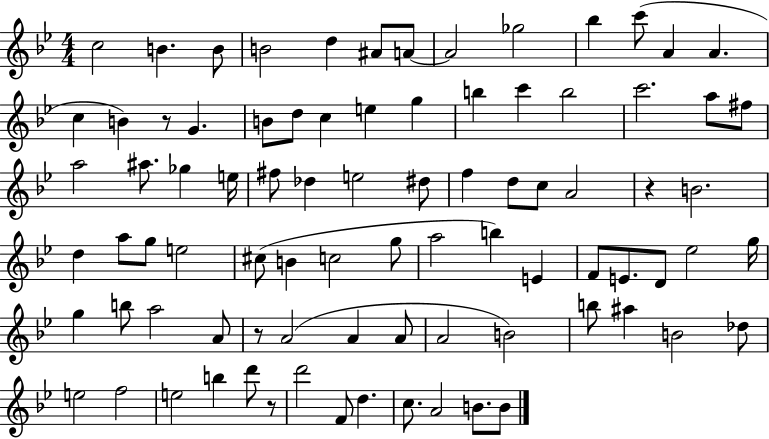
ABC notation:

X:1
T:
M:4/4
L:1/8
K:Bb
c4 =B3 =B | =B4 d2 ^A =A- | A4 _g4 | b2 (c' A2 A3 |
c2 =B2) z G3 | =B d c2 =e2 g2 | =b2 c'2 =b4 | c'6 a ^f |
a4 ^a3/2 _g2 =e/2 | ^f _d2 =e4 ^d | f2 d c A4 | z2 =B6 |
d2 a g =e4 | (^c =B2 =c4 g | a4 =b2) =E2 | F =E3/2 D _e4 g/2 |
g2 =b a4 A | z (A4 A2 A | A4 =B4) | =b ^a2 =B4 _d |
=e4 f4 | =e4 =b2 d' z | d'4 F d3 | c3/2 A4 =B3/2 =B |]